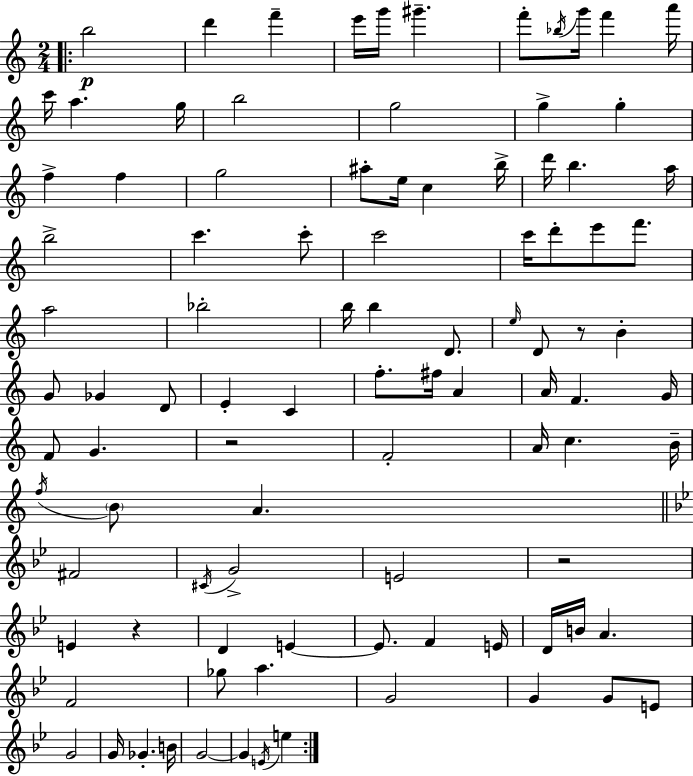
B5/h D6/q F6/q E6/s G6/s G#6/q. F6/e {Bb5/s} G6/s F6/q A6/s C6/s A5/q. G5/s B5/h G5/h G5/q G5/q F5/q F5/q G5/h A#5/e E5/s C5/q B5/s D6/s B5/q. A5/s B5/h C6/q. C6/e C6/h C6/s D6/e E6/e F6/e. A5/h Bb5/h B5/s B5/q D4/e. {E5/s} D4/e R/e B4/q G4/e Gb4/q D4/e E4/q C4/q F5/e. F#5/s A4/q A4/s F4/q. G4/s F4/e G4/q. R/h F4/h A4/s C5/q. B4/s {F5/s} B4/e A4/q. F#4/h {C#4/s} G4/h E4/h R/h E4/q R/q D4/q E4/q E4/e. F4/q E4/s D4/s B4/s A4/q. F4/h Gb5/e A5/q. G4/h G4/q G4/e E4/e G4/h G4/s Gb4/q. B4/s G4/h G4/q {E4/s} E5/q